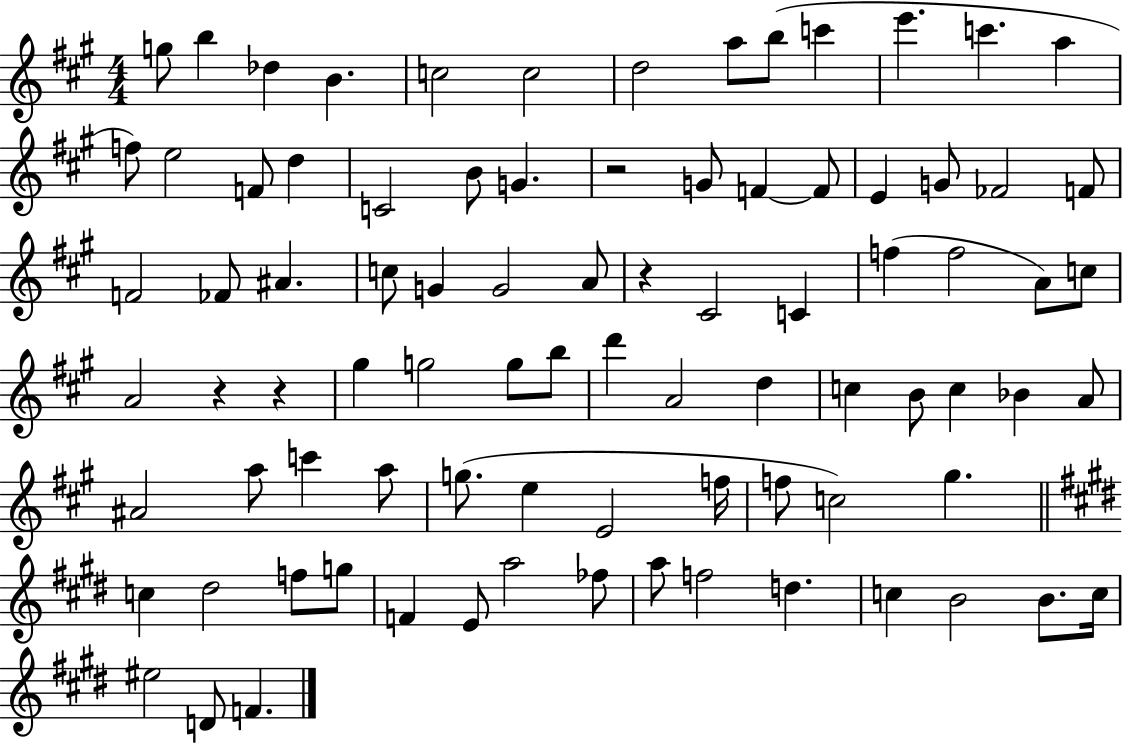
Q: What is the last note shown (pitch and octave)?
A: F4